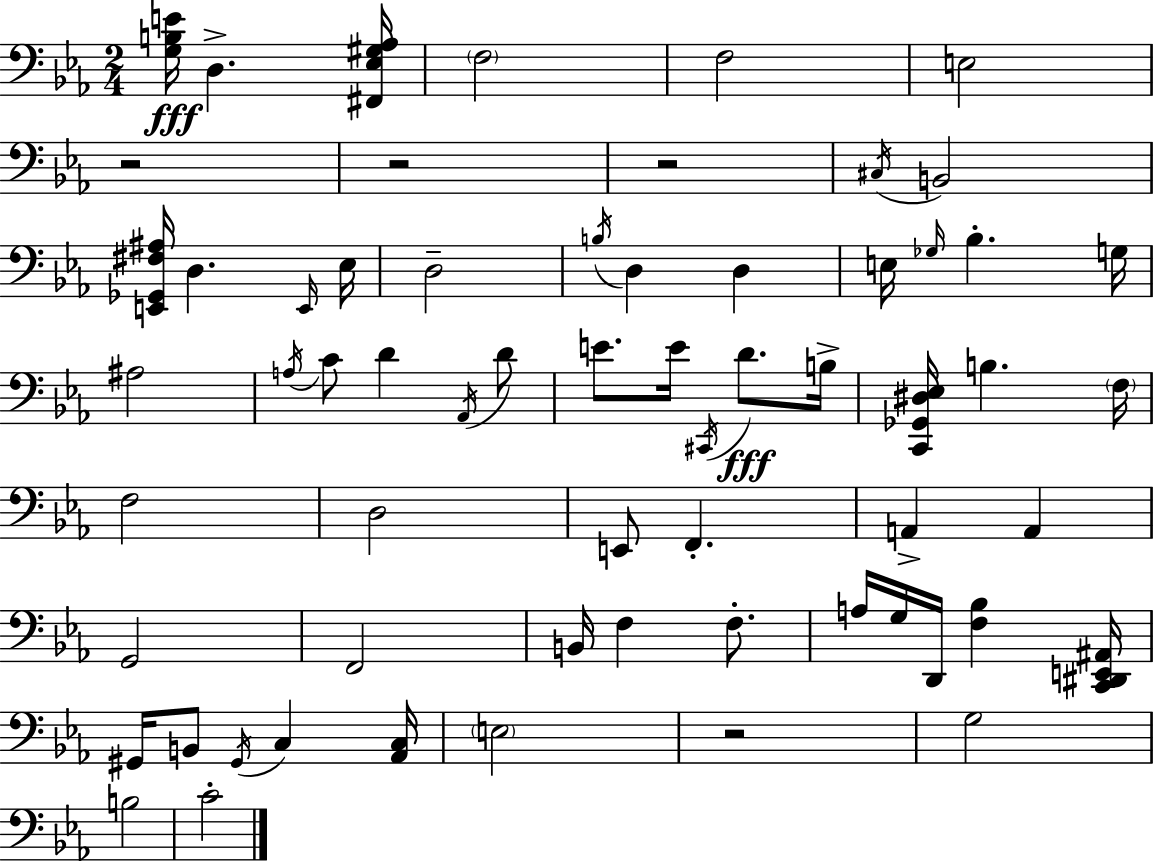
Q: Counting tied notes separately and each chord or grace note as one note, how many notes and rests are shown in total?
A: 63